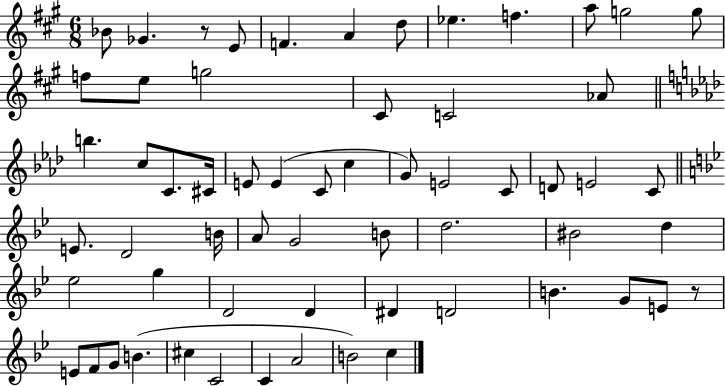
{
  \clef treble
  \numericTimeSignature
  \time 6/8
  \key a \major
  bes'8 ges'4. r8 e'8 | f'4. a'4 d''8 | ees''4. f''4. | a''8 g''2 g''8 | \break f''8 e''8 g''2 | cis'8 c'2 aes'8 | \bar "||" \break \key aes \major b''4. c''8 c'8. cis'16 | e'8 e'4( c'8 c''4 | g'8) e'2 c'8 | d'8 e'2 c'8 | \break \bar "||" \break \key bes \major e'8. d'2 b'16 | a'8 g'2 b'8 | d''2. | bis'2 d''4 | \break ees''2 g''4 | d'2 d'4 | dis'4 d'2 | b'4. g'8 e'8 r8 | \break e'8 f'8 g'8 b'4.( | cis''4 c'2 | c'4 a'2 | b'2) c''4 | \break \bar "|."
}